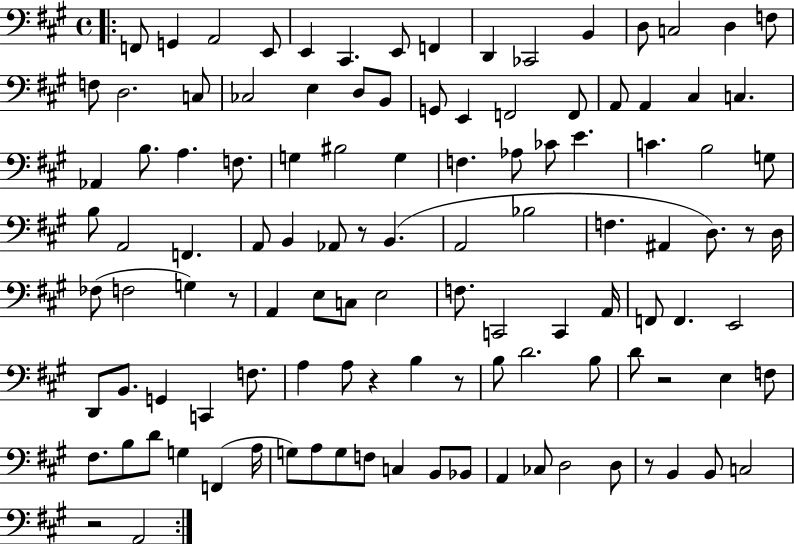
F2/e G2/q A2/h E2/e E2/q C#2/q. E2/e F2/q D2/q Cb2/h B2/q D3/e C3/h D3/q F3/e F3/e D3/h. C3/e Cb3/h E3/q D3/e B2/e G2/e E2/q F2/h F2/e A2/e A2/q C#3/q C3/q. Ab2/q B3/e. A3/q. F3/e. G3/q B#3/h G3/q F3/q. Ab3/e Cb4/e E4/q. C4/q. B3/h G3/e B3/e A2/h F2/q. A2/e B2/q Ab2/e R/e B2/q. A2/h Bb3/h F3/q. A#2/q D3/e. R/e D3/s Fb3/e F3/h G3/q R/e A2/q E3/e C3/e E3/h F3/e. C2/h C2/q A2/s F2/e F2/q. E2/h D2/e B2/e. G2/q C2/q F3/e. A3/q A3/e R/q B3/q R/e B3/e D4/h. B3/e D4/e R/h E3/q F3/e F#3/e. B3/e D4/e G3/q F2/q A3/s G3/e A3/e G3/e F3/e C3/q B2/e Bb2/e A2/q Cb3/e D3/h D3/e R/e B2/q B2/e C3/h R/h A2/h